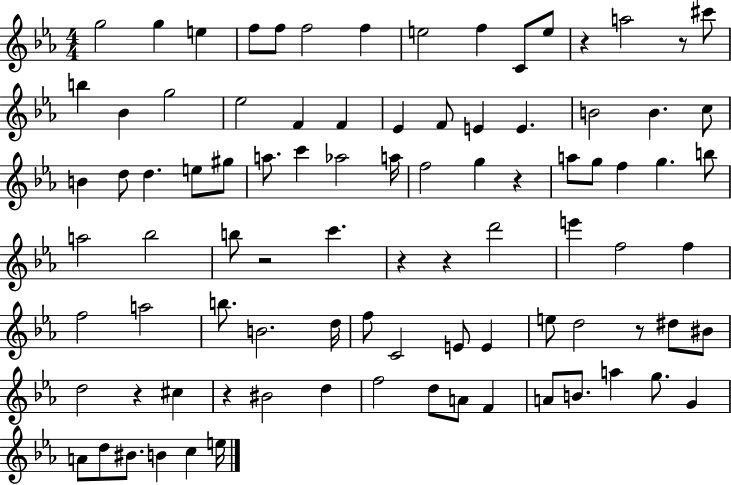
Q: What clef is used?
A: treble